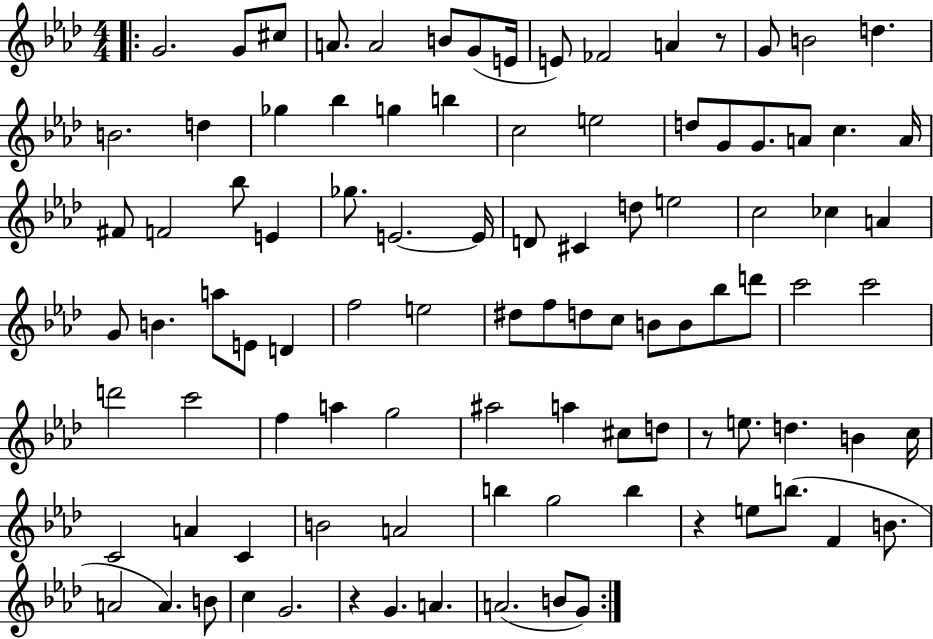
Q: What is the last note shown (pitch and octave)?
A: G4